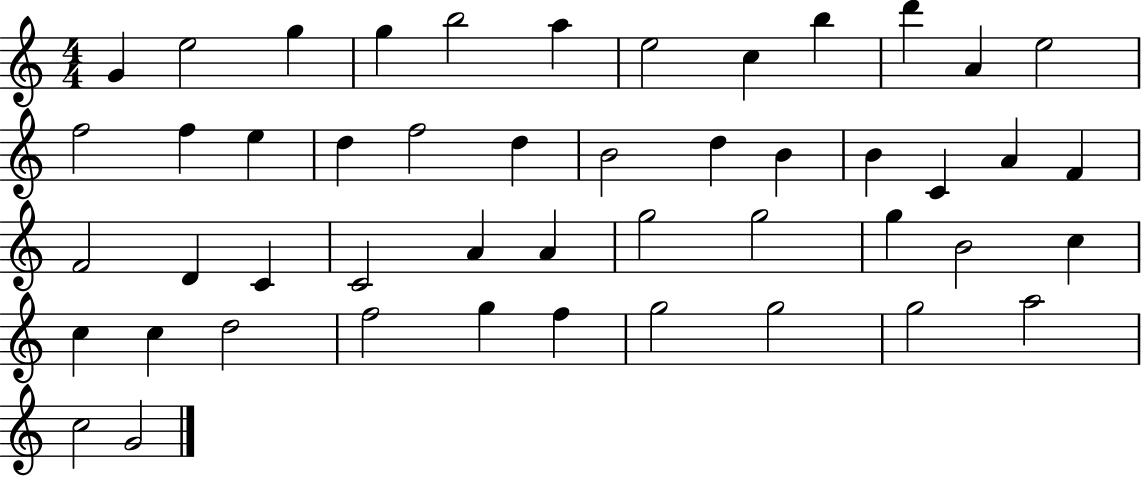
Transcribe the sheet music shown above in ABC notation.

X:1
T:
M:4/4
L:1/8
K:C
G2 e4 g2 | g2 b4 a2 | e4 c2 b2 | d'2 A2 e4 |
f4 f2 e2 | d2 f4 d2 | B4 d2 B2 | B2 C2 A2 F2 |
F4 D2 C2 | C4 A2 A2 | g4 g4 | g2 B4 c2 |
c2 c2 d4 | f4 g2 f2 | g4 g4 | g4 a4 |
c4 G4 |]